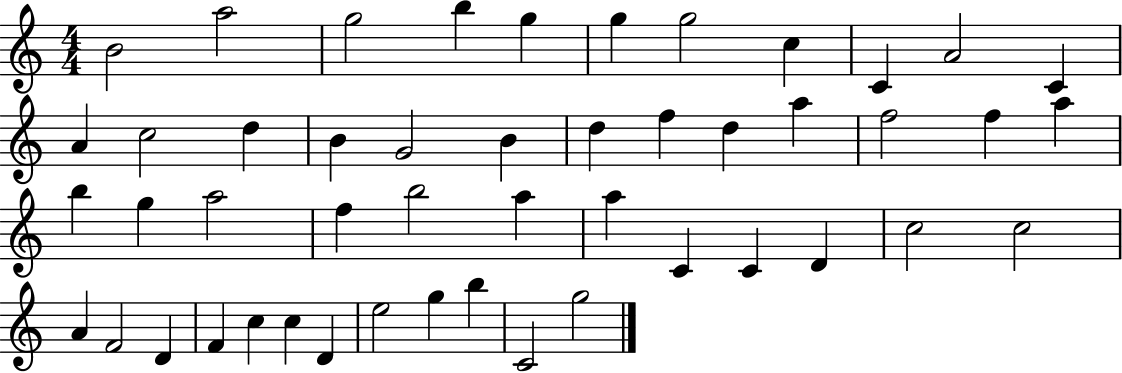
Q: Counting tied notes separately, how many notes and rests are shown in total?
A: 48